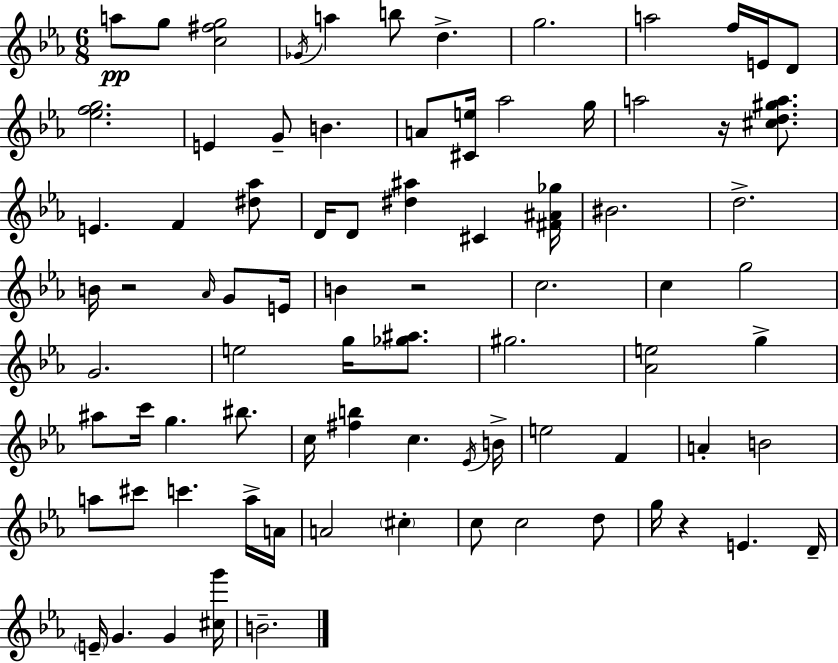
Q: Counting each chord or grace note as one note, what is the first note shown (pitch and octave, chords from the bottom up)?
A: A5